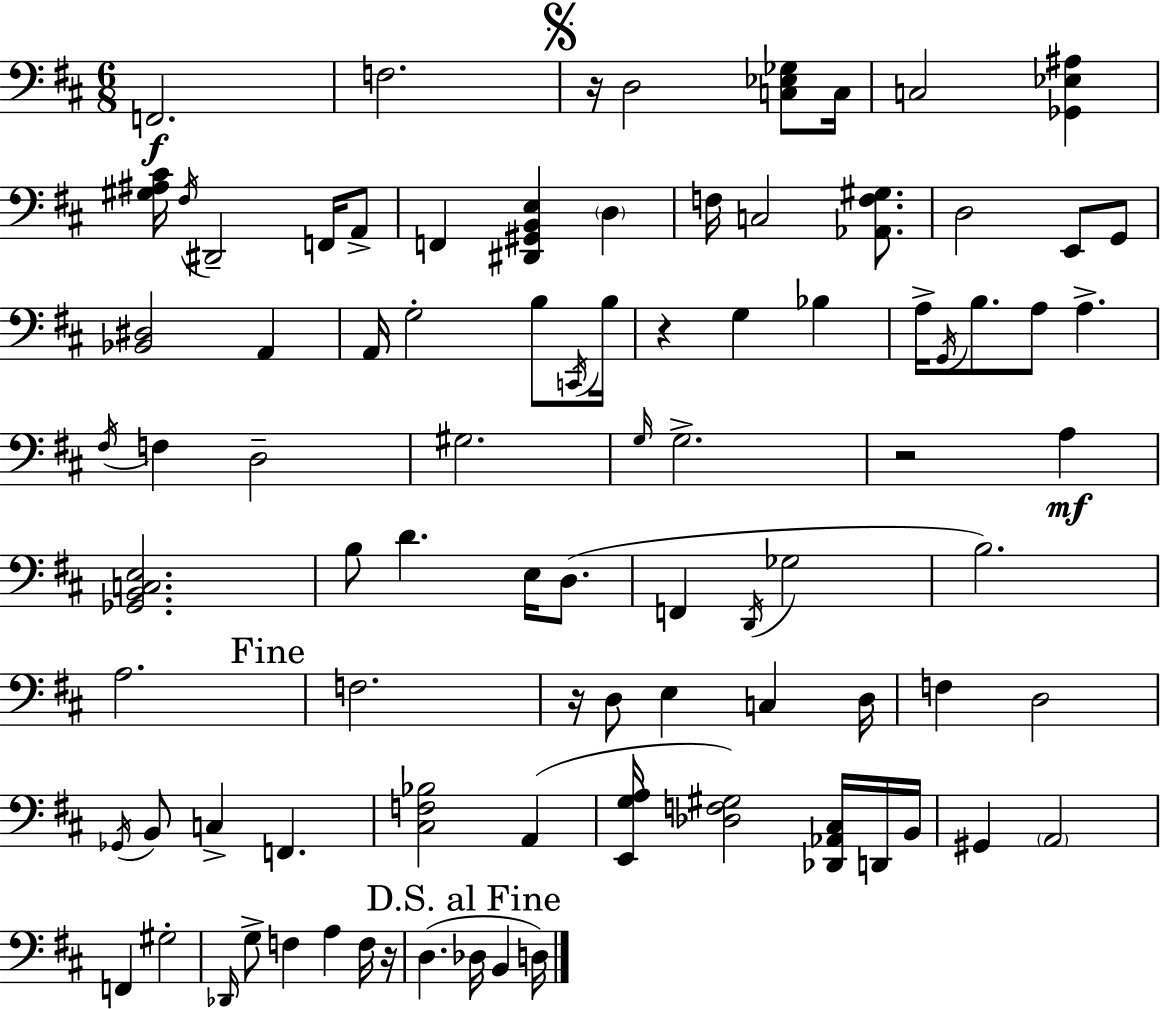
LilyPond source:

{
  \clef bass
  \numericTimeSignature
  \time 6/8
  \key d \major
  f,2.\f | f2. | \mark \markup { \musicglyph "scripts.segno" } r16 d2 <c ees ges>8 c16 | c2 <ges, ees ais>4 | \break <gis ais cis'>16 \acciaccatura { fis16 } dis,2-- f,16 a,8-> | f,4 <dis, gis, b, e>4 \parenthesize d4 | f16 c2 <aes, f gis>8. | d2 e,8 g,8 | \break <bes, dis>2 a,4 | a,16 g2-. b8 \acciaccatura { c,16 } b16 | r4 g4 bes4 | a16-> \acciaccatura { g,16 } b8. a8 a4.-> | \break \acciaccatura { fis16 } f4 d2-- | gis2. | \grace { g16 } g2.-> | r2 a4\mf | \break <ges, b, c e>2. | b8 d'4. e16 d8.( | f,4 \acciaccatura { d,16 } ges2 | b2.) | \break a2. | \once \override Score.RehearsalMark.break-visibility = #begin-of-line-invisible \once \override Score.RehearsalMark.self-alignment-X = #RIGHT \mark "Fine" f2. | r16 d8 e4 c4 d16 | f4 d2 | \break \acciaccatura { ges,16 } b,8 c4-> f,4. | <cis f bes>2 a,4( | <e, g a>16 <des f gis>2) <des, aes, cis>16 d,16 b,16 | gis,4 \parenthesize a,2 | \break f,4 gis2-. | \grace { des,16 } g8-> f4 a4 f16 r16 | d4.( des16 b,4 d16) | \once \override Score.RehearsalMark.break-visibility = #begin-of-line-invisible \once \override Score.RehearsalMark.self-alignment-X = #RIGHT \mark "D.S. al Fine" \bar "|."
}